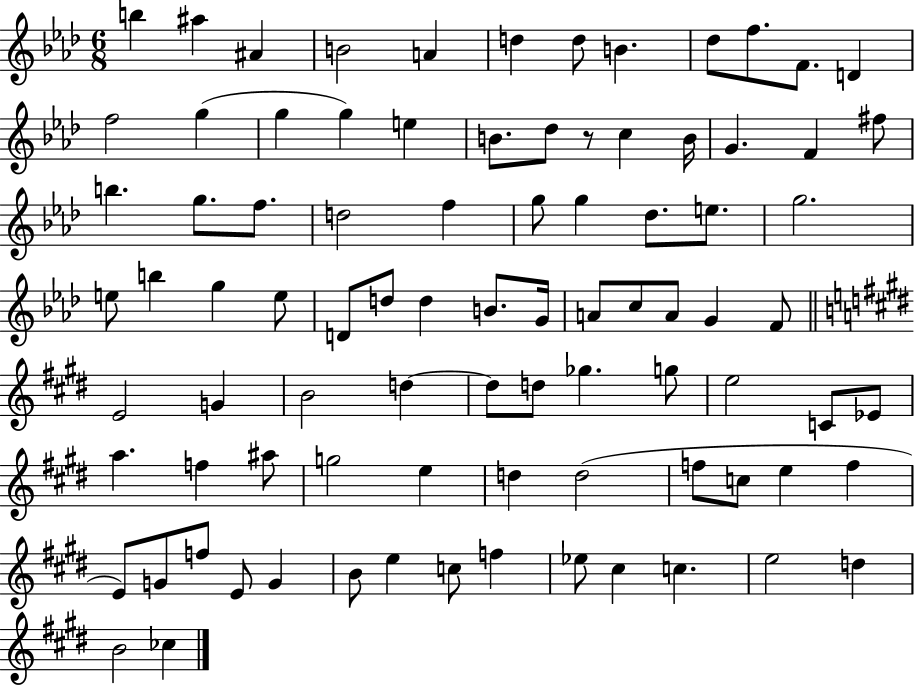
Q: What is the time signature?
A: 6/8